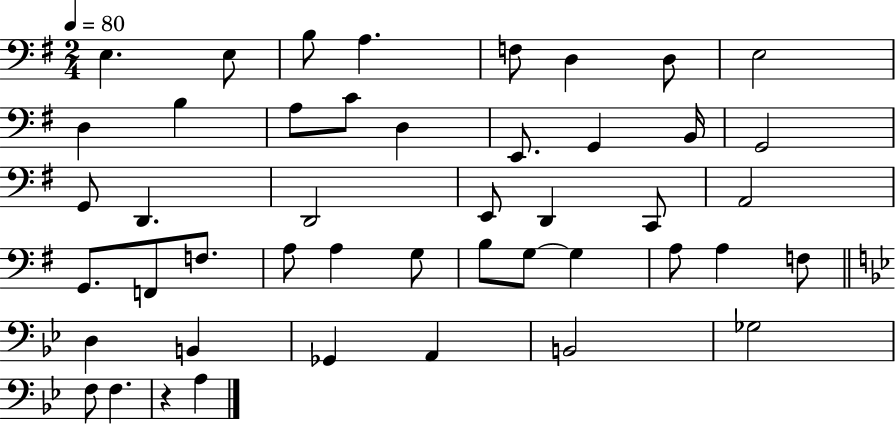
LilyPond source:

{
  \clef bass
  \numericTimeSignature
  \time 2/4
  \key g \major
  \tempo 4 = 80
  e4. e8 | b8 a4. | f8 d4 d8 | e2 | \break d4 b4 | a8 c'8 d4 | e,8. g,4 b,16 | g,2 | \break g,8 d,4. | d,2 | e,8 d,4 c,8 | a,2 | \break g,8. f,8 f8. | a8 a4 g8 | b8 g8~ g4 | a8 a4 f8 | \break \bar "||" \break \key g \minor d4 b,4 | ges,4 a,4 | b,2 | ges2 | \break f8 f4. | r4 a4 | \bar "|."
}